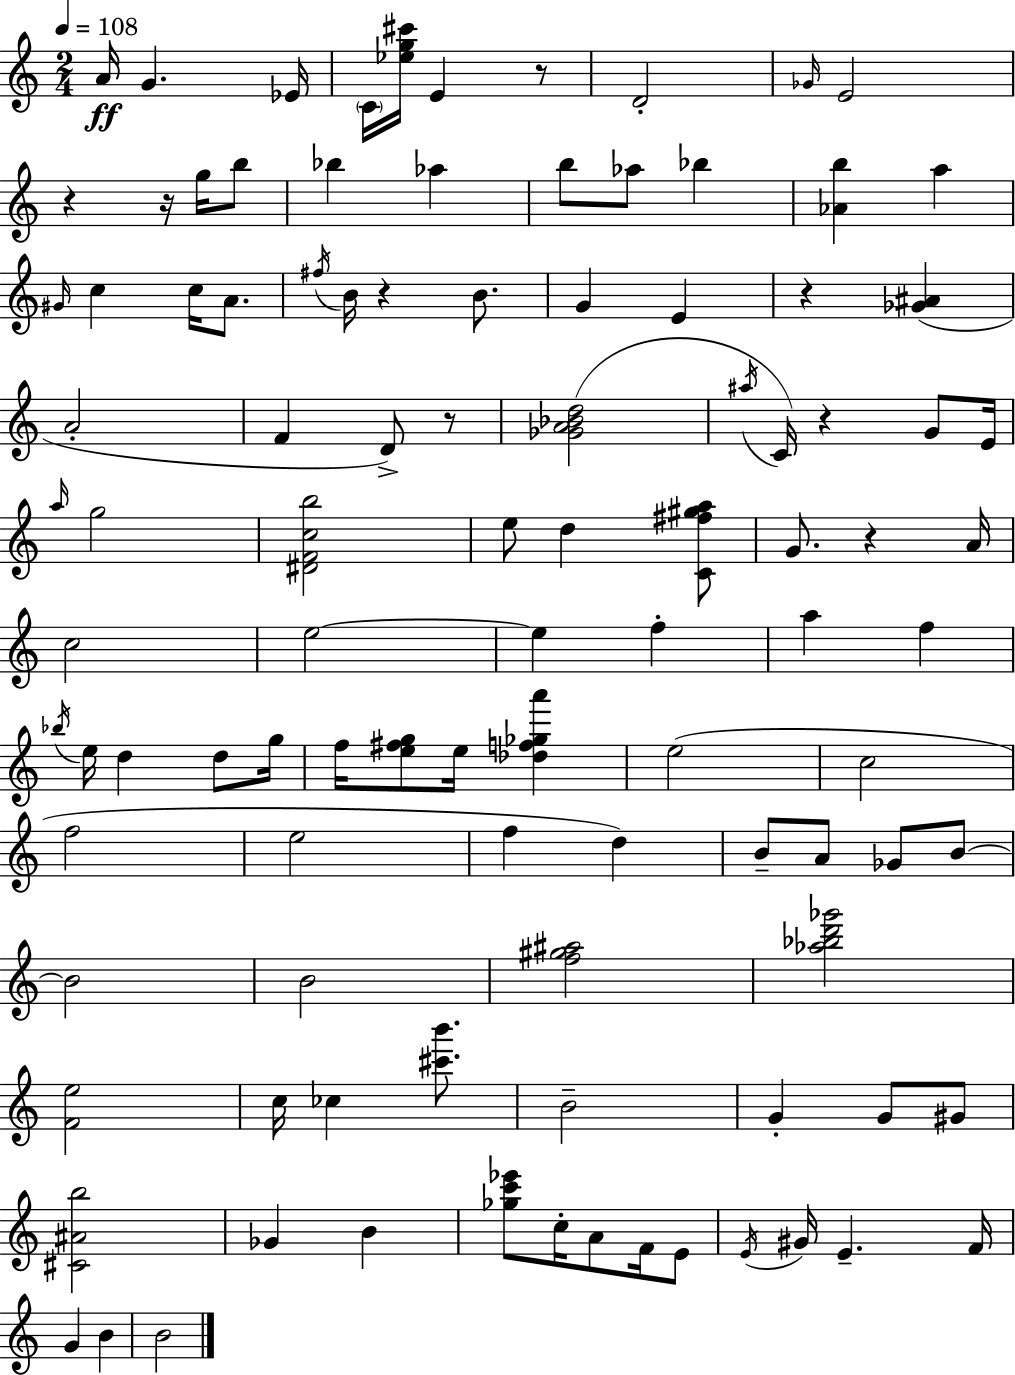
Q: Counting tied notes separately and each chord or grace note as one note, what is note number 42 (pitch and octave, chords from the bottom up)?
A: [C4,F#5,G#5,A5]